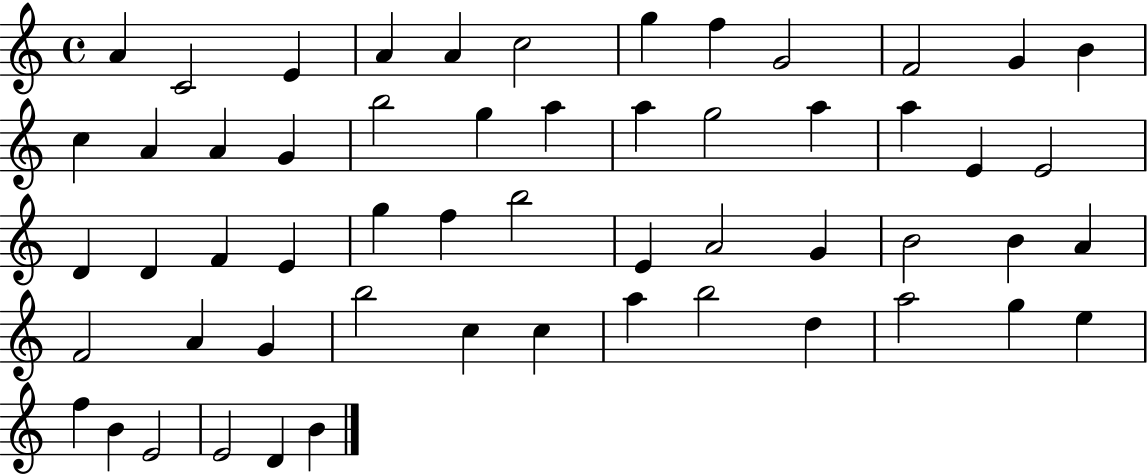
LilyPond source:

{
  \clef treble
  \time 4/4
  \defaultTimeSignature
  \key c \major
  a'4 c'2 e'4 | a'4 a'4 c''2 | g''4 f''4 g'2 | f'2 g'4 b'4 | \break c''4 a'4 a'4 g'4 | b''2 g''4 a''4 | a''4 g''2 a''4 | a''4 e'4 e'2 | \break d'4 d'4 f'4 e'4 | g''4 f''4 b''2 | e'4 a'2 g'4 | b'2 b'4 a'4 | \break f'2 a'4 g'4 | b''2 c''4 c''4 | a''4 b''2 d''4 | a''2 g''4 e''4 | \break f''4 b'4 e'2 | e'2 d'4 b'4 | \bar "|."
}